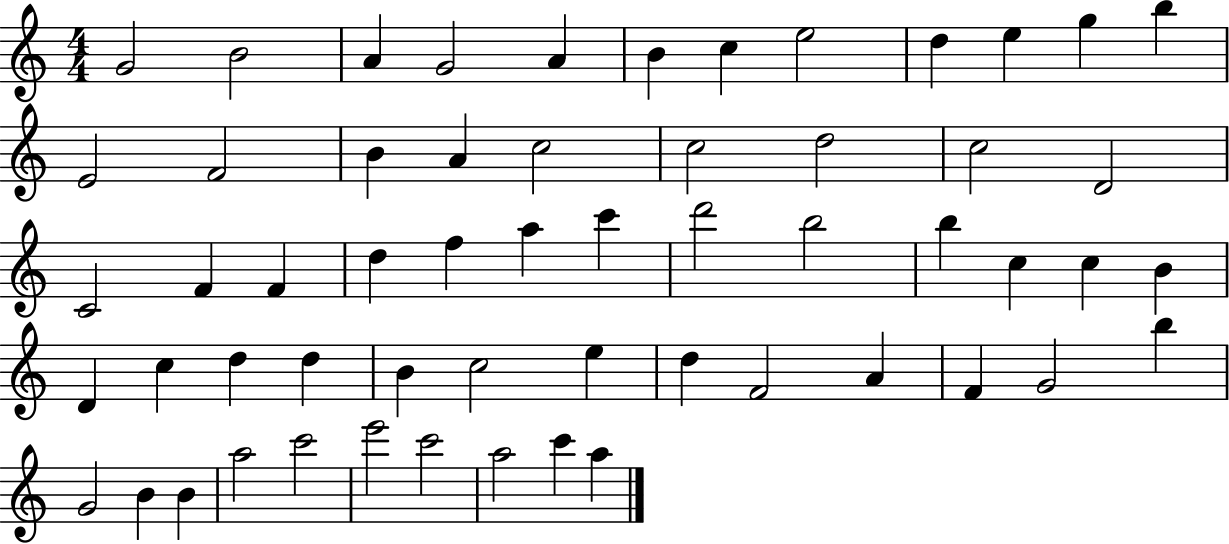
X:1
T:
M:4/4
L:1/8
K:C
G4 B4 | A2 G4 A2 | B2 c2 e4 | d2 e2 g2 b2 |
E4 F4 | B2 A2 c4 | c4 d4 | c4 D4 |
C4 F2 F2 | d2 f2 a2 c'2 | d'4 b4 | b2 c2 c2 B2 |
D2 c2 d2 d2 | B2 c4 e2 | d2 F4 A2 | F2 G4 b2 |
G4 B2 B2 | a4 c'4 | e'4 c'4 | a4 c'2 a2 |]